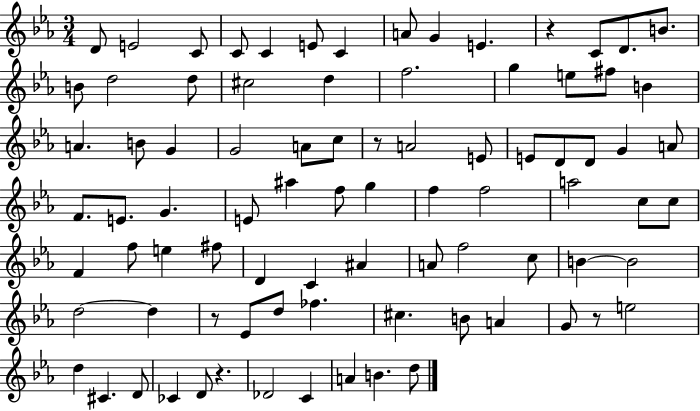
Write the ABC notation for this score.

X:1
T:
M:3/4
L:1/8
K:Eb
D =E4 C | C C2 =E C2 | =A G2 =E3 | z2 C D3/2 =B3/2 |
=B d4 d | ^c4 d2 | f6 | g2 =e ^f =B2 |
=A3 =B G2 | G4 =A c | z =A4 =E | =E D D G2 =A |
F3/2 =E3/2 G3 | =E ^a2 f g2 | f2 f4 | =a4 c c |
F2 f =e2 ^f | D2 C2 ^A2 | =A f4 c | =B2- =B4 |
d4- d2 | z E d _f3 | ^c3 =B =A2 | G z =e4 |
d2 ^C3 D | _C2 D z3 | _D4 C2 | =A2 =B3 d |]